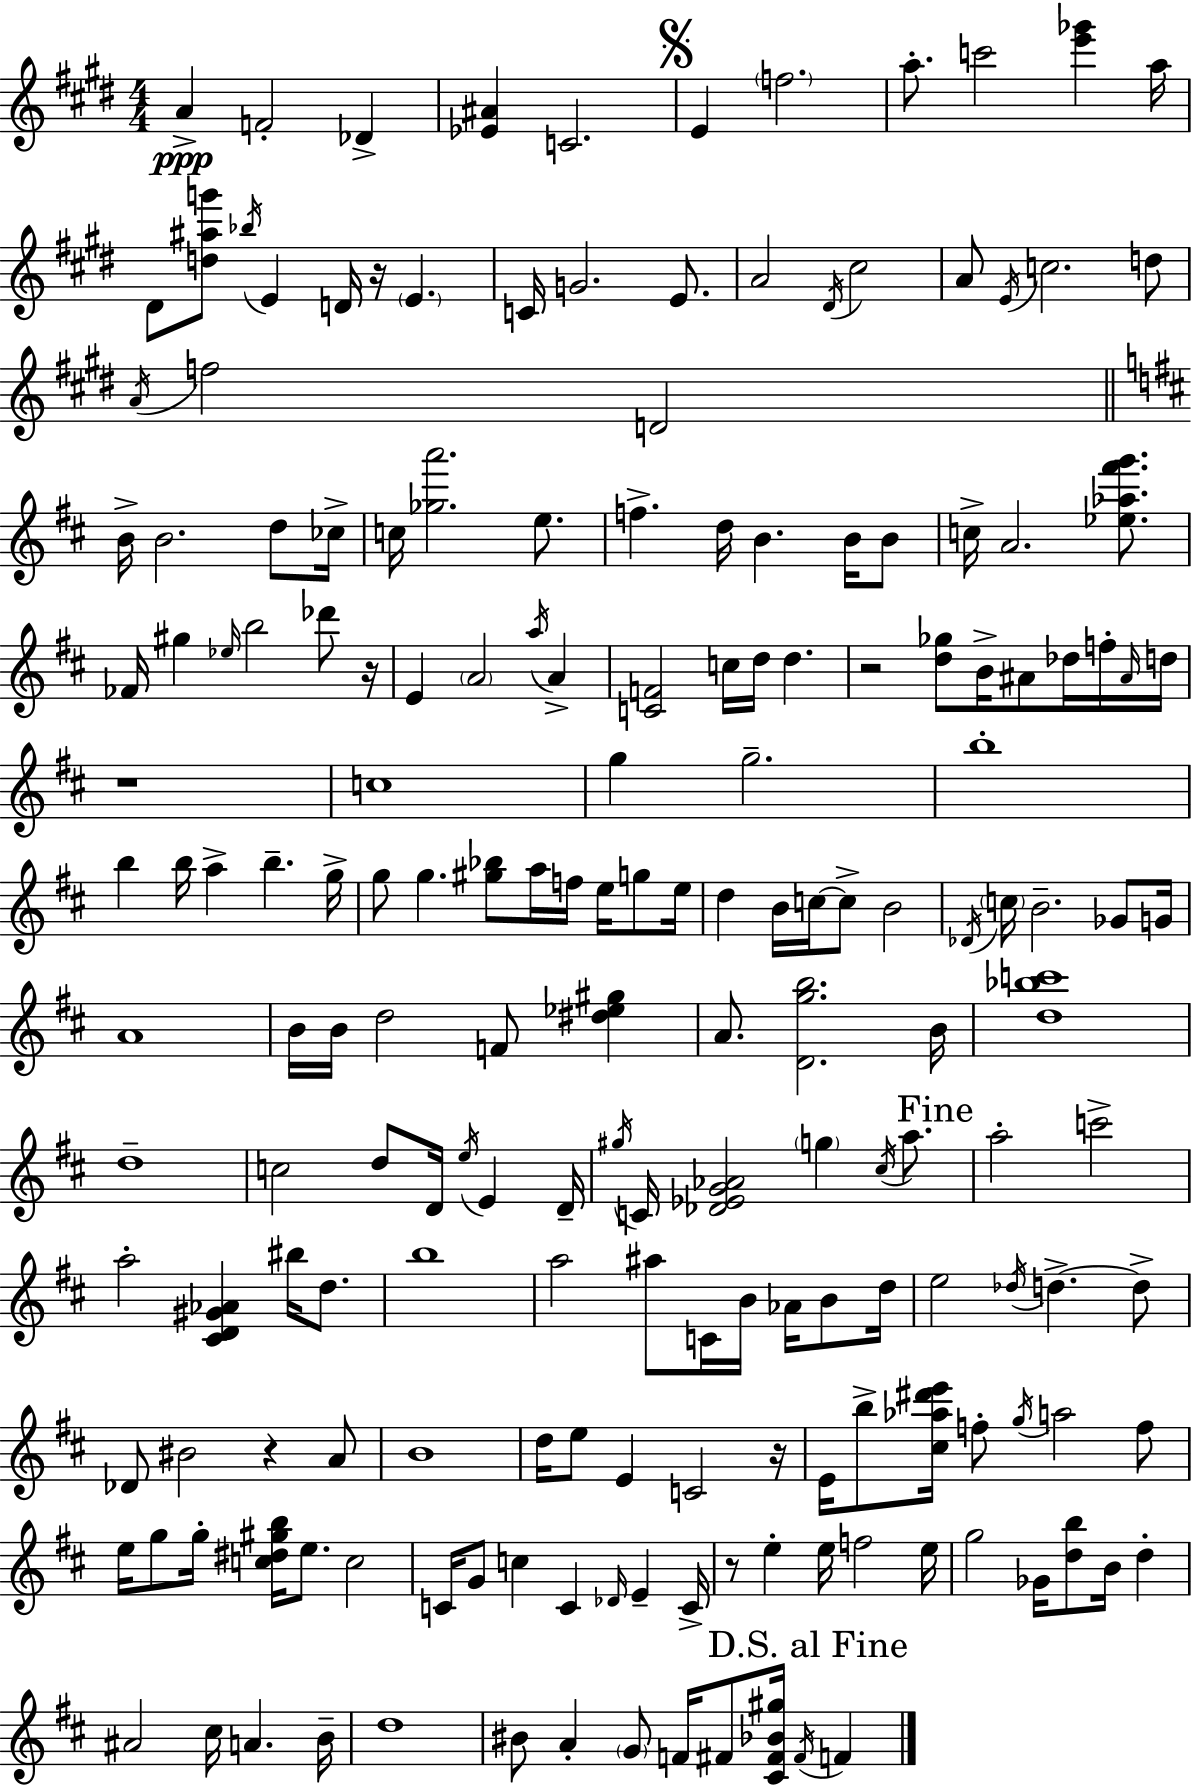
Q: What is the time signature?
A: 4/4